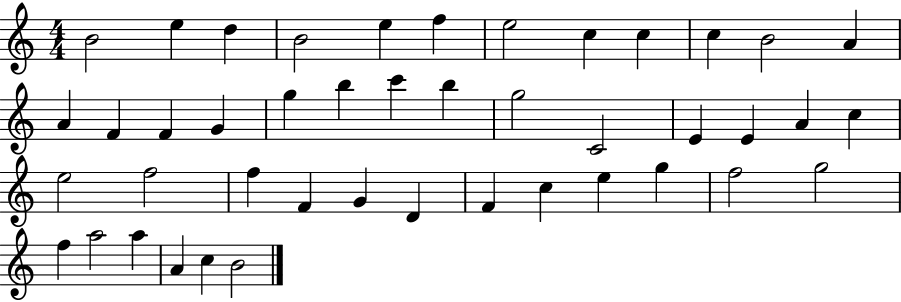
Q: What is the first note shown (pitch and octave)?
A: B4